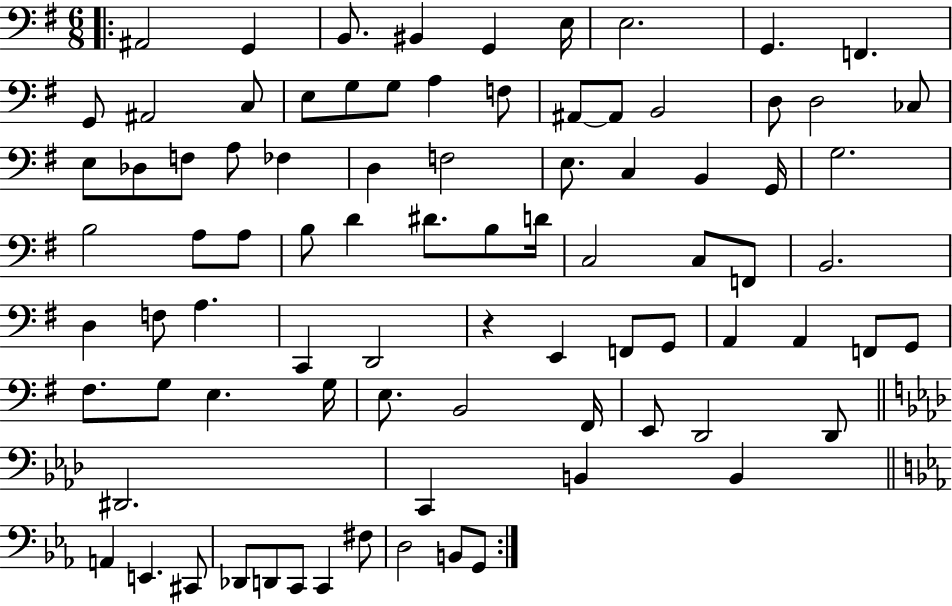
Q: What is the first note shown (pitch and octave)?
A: A#2